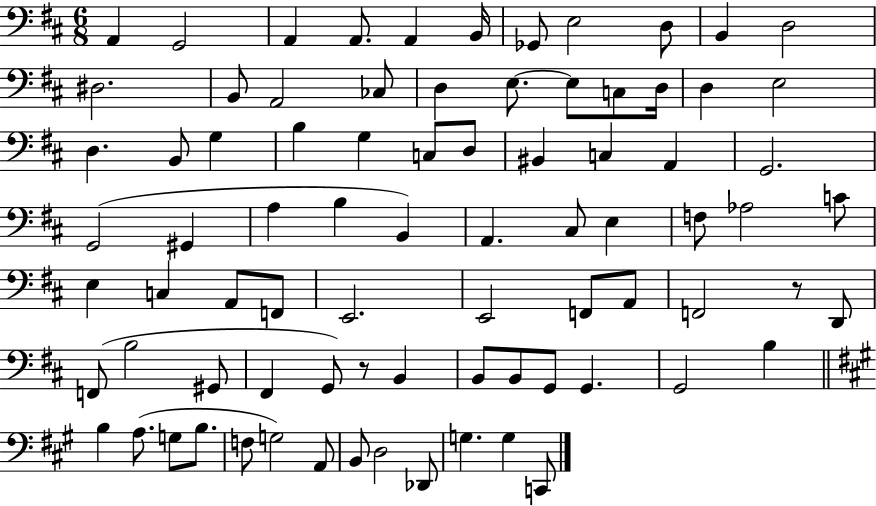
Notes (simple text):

A2/q G2/h A2/q A2/e. A2/q B2/s Gb2/e E3/h D3/e B2/q D3/h D#3/h. B2/e A2/h Cb3/e D3/q E3/e. E3/e C3/e D3/s D3/q E3/h D3/q. B2/e G3/q B3/q G3/q C3/e D3/e B#2/q C3/q A2/q G2/h. G2/h G#2/q A3/q B3/q B2/q A2/q. C#3/e E3/q F3/e Ab3/h C4/e E3/q C3/q A2/e F2/e E2/h. E2/h F2/e A2/e F2/h R/e D2/e F2/e B3/h G#2/e F#2/q G2/e R/e B2/q B2/e B2/e G2/e G2/q. G2/h B3/q B3/q A3/e. G3/e B3/e. F3/e G3/h A2/e B2/e D3/h Db2/e G3/q. G3/q C2/e